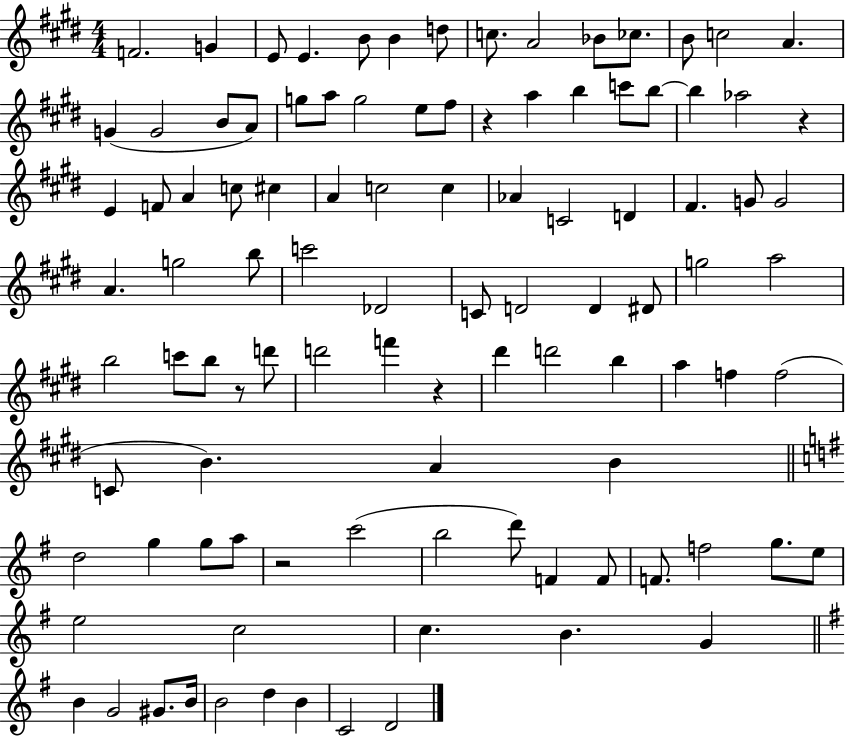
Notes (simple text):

F4/h. G4/q E4/e E4/q. B4/e B4/q D5/e C5/e. A4/h Bb4/e Cb5/e. B4/e C5/h A4/q. G4/q G4/h B4/e A4/e G5/e A5/e G5/h E5/e F#5/e R/q A5/q B5/q C6/e B5/e B5/q Ab5/h R/q E4/q F4/e A4/q C5/e C#5/q A4/q C5/h C5/q Ab4/q C4/h D4/q F#4/q. G4/e G4/h A4/q. G5/h B5/e C6/h Db4/h C4/e D4/h D4/q D#4/e G5/h A5/h B5/h C6/e B5/e R/e D6/e D6/h F6/q R/q D#6/q D6/h B5/q A5/q F5/q F5/h C4/e B4/q. A4/q B4/q D5/h G5/q G5/e A5/e R/h C6/h B5/h D6/e F4/q F4/e F4/e. F5/h G5/e. E5/e E5/h C5/h C5/q. B4/q. G4/q B4/q G4/h G#4/e. B4/s B4/h D5/q B4/q C4/h D4/h